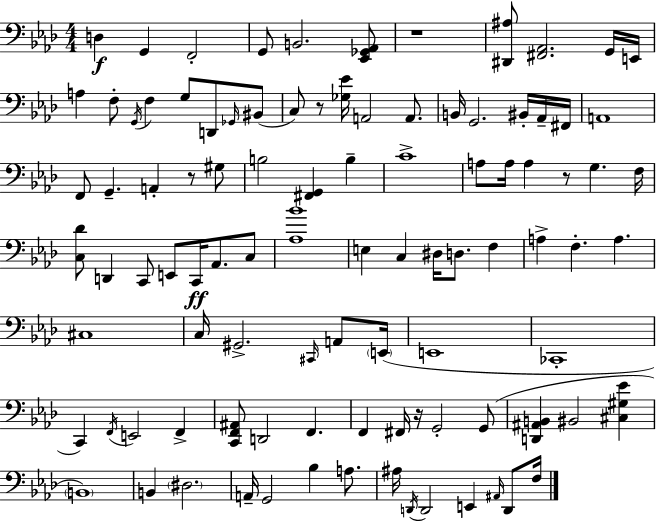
X:1
T:
M:4/4
L:1/8
K:Ab clef=bass
!f!=D,2 G,,2 .F,,4 | G,, =B,,6 [E,,_G,,A,,] | z8 | [^D,,^A,] [^F,,_A,,]6 G,,/2 =E,,/2 |
=A,2 .F, {/G,,/2} F,2 G, =D,, {_G,,/2} (^B,, | C,) z [_G,E]/2 =A,,4 =A,,3/2 | =B,,/2 G,,6 .^B,,/2 !tenuto!A,,/2 ^F,,/2 | =A,,8 |
F,, !tenuto!G,,3 .=A,,2 z ^G, | =B,4 [^F,,G,,]2 !tenuto!=B,2 | !accent!C8 | =A, =A,/2 =A,2 z G,3 F,/2 |
[C,D] =D,,2 C,, =E,, !ff!C,,/2 A,,3/2 C, | [A,B]8 | =E,2 C,2 ^D,/2 =D,3/2 F,2 | !accent!=A,2 .F,3 =A,3 |
^C,8 | C,/2 !accent!^G,,6 {^C,,/2} =A,, (=E,,/2 | =E,,8 | ._C,,8 |
C,,2) {/F,,/2} =E,,4 !accent!F,,2 | [C,,F,,^A,,] =D,,4 F,,3 | F,,2 ^F,,/2 z/2 .G,,4 (G,, | [=D,,^A,,=B,,]2 ^B,,4 [^C,^G,E]2 |
=B,,8) | =B,,2 ^D,6 | !tenuto!=A,,/2 G,,4 B,2 =A,3/2 | ^A,/2 {/=D,,/2} =D,,4 =E,,2 {^A,,/2} =D,, F,/2 |]